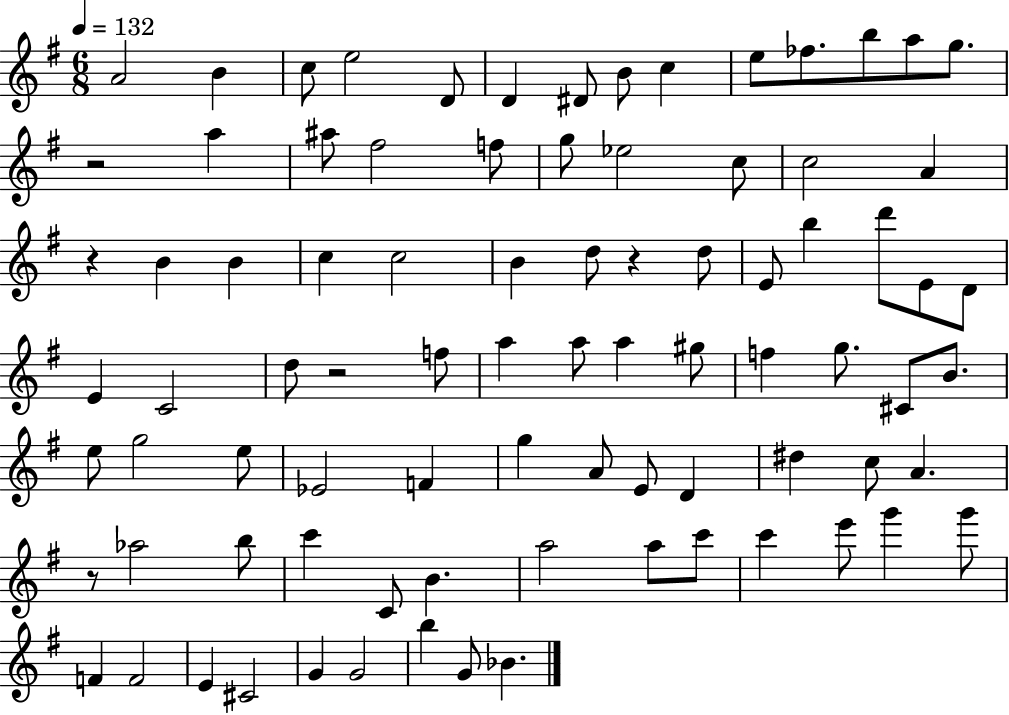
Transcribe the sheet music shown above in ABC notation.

X:1
T:
M:6/8
L:1/8
Q:1/4=132
K:G
A4 B2 | c e4 D | D2 ^D B c2 | e _f3/2 b a g3/2 |
z4 a2 | ^a f4 =f | g _e4 c | c4 A2 |
z2 B2 B2 | c2 c4 | B2 d z2 d | E b2 d' E D |
E2 C4 | d z4 =f | a2 a a2 ^g | =f2 g3/2 ^C B3/2 |
e g4 e | _E4 =F2 | g2 A E D2 | ^d2 c A3 |
z _a4 b | c'2 C B3 | a4 a c' | c'2 e' g'2 g' |
=F2 =F4 | E2 ^C4 | G2 G4 | b2 G _B3 |]